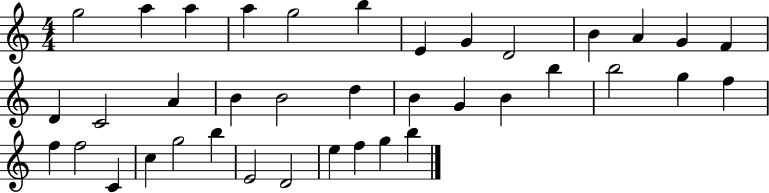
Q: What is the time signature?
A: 4/4